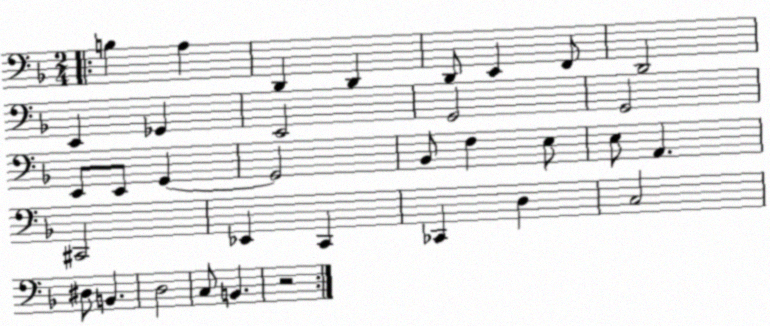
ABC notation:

X:1
T:
M:2/4
L:1/8
K:F clef=bass
|: =B,2 A,2 | D,,2 D,,2 | D,, E,,2 F,, | D,,4 |
E,,2 _G,,2 | E,,4 | G,,4 | G,,4 |
E,, E,, G,,2- | G,,4 | B,, F,2 E, | E, A,,3 |
^C,,4 | _E,,2 C,,2 | _C,,2 D,2 | C,4 |
^D, =B,,3 | D,4 | C, =B,,3 | z4 :|